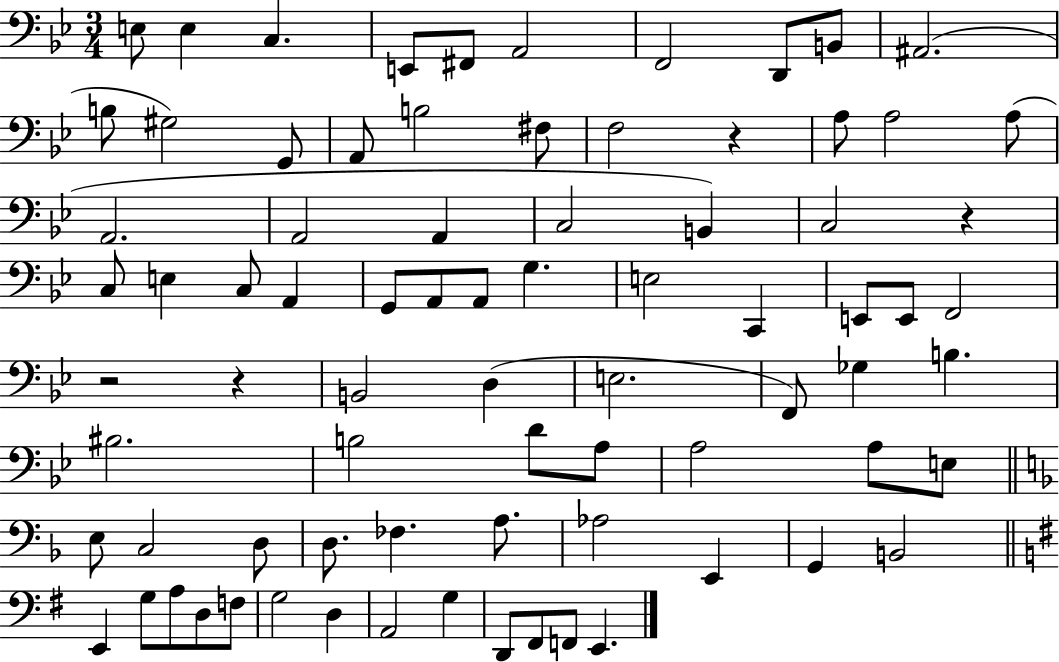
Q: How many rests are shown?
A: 4